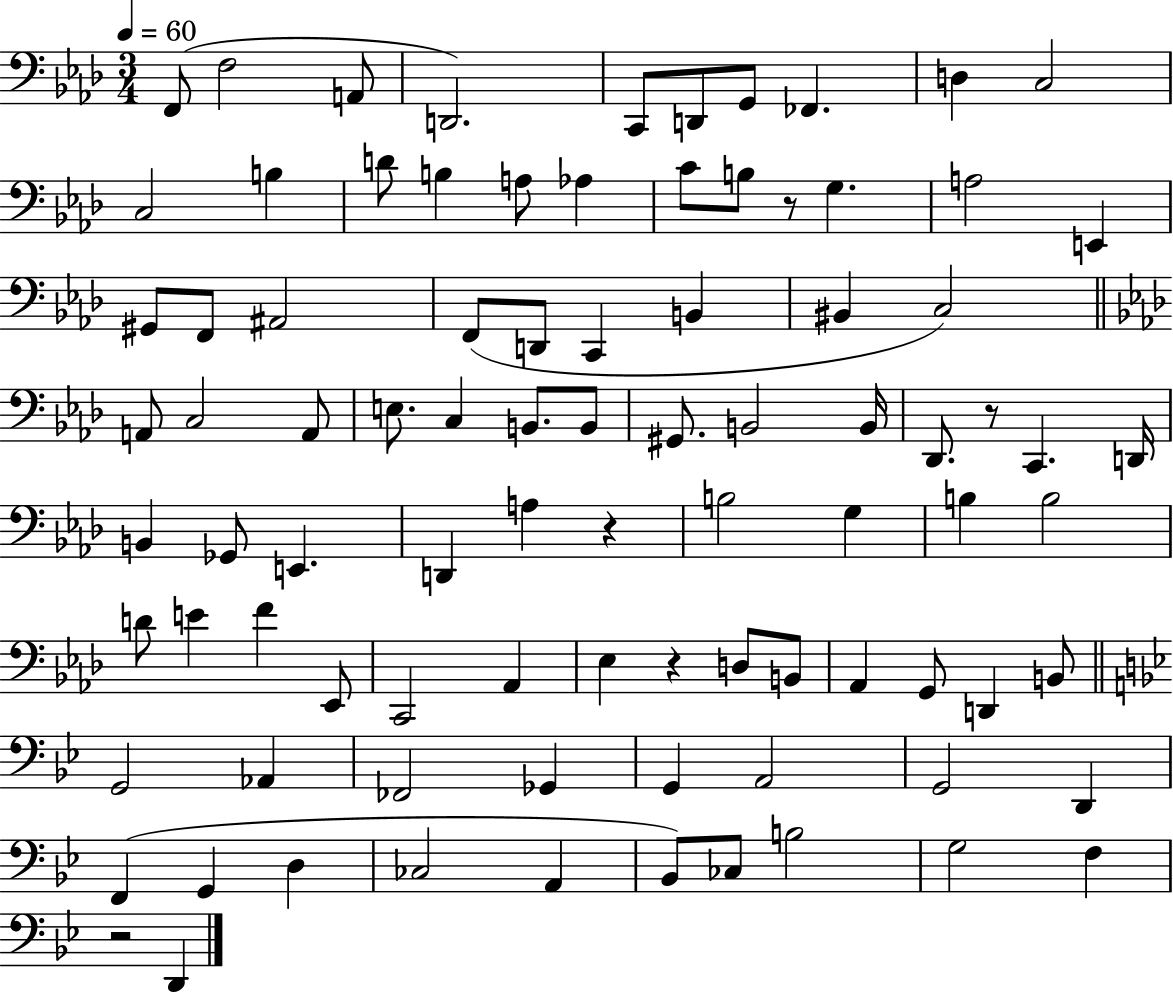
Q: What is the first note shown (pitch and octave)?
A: F2